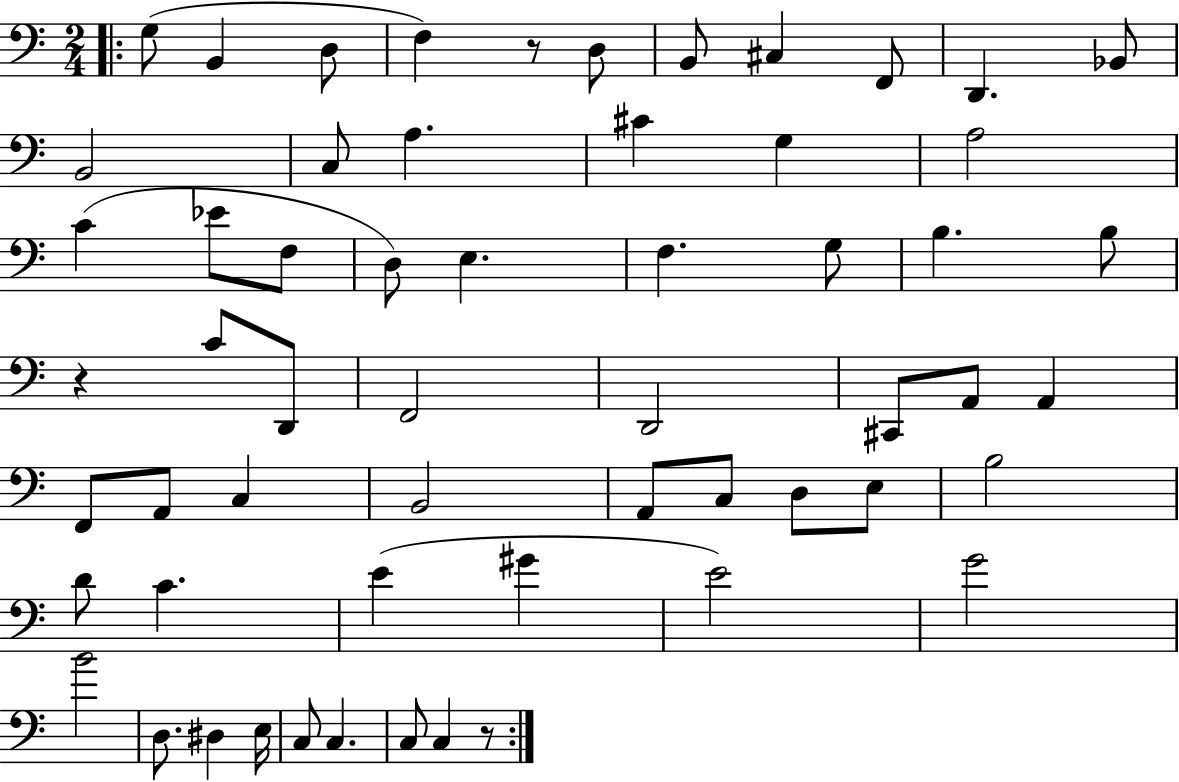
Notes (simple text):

G3/e B2/q D3/e F3/q R/e D3/e B2/e C#3/q F2/e D2/q. Bb2/e B2/h C3/e A3/q. C#4/q G3/q A3/h C4/q Eb4/e F3/e D3/e E3/q. F3/q. G3/e B3/q. B3/e R/q C4/e D2/e F2/h D2/h C#2/e A2/e A2/q F2/e A2/e C3/q B2/h A2/e C3/e D3/e E3/e B3/h D4/e C4/q. E4/q G#4/q E4/h G4/h B4/h D3/e. D#3/q E3/s C3/e C3/q. C3/e C3/q R/e